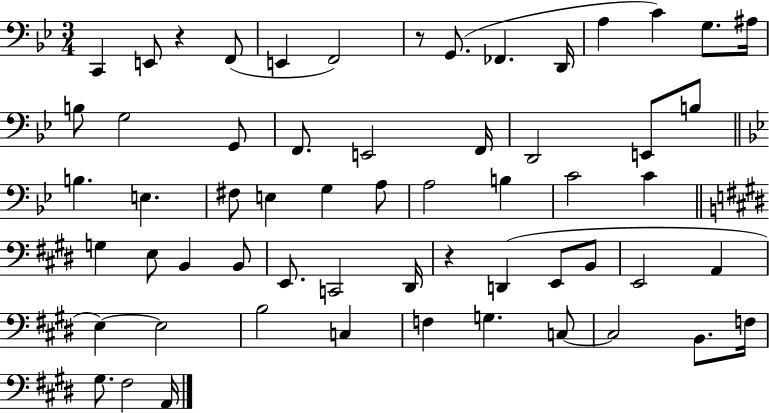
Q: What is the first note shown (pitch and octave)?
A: C2